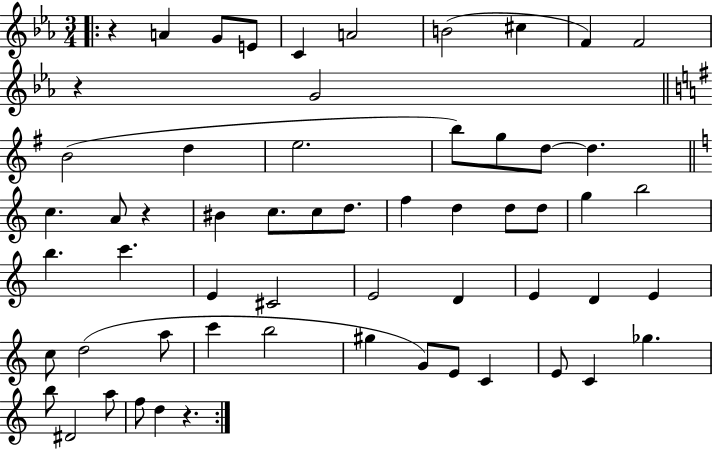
R/q A4/q G4/e E4/e C4/q A4/h B4/h C#5/q F4/q F4/h R/q G4/h B4/h D5/q E5/h. B5/e G5/e D5/e D5/q. C5/q. A4/e R/q B#4/q C5/e. C5/e D5/e. F5/q D5/q D5/e D5/e G5/q B5/h B5/q. C6/q. E4/q C#4/h E4/h D4/q E4/q D4/q E4/q C5/e D5/h A5/e C6/q B5/h G#5/q G4/e E4/e C4/q E4/e C4/q Gb5/q. B5/e D#4/h A5/e F5/e D5/q R/q.